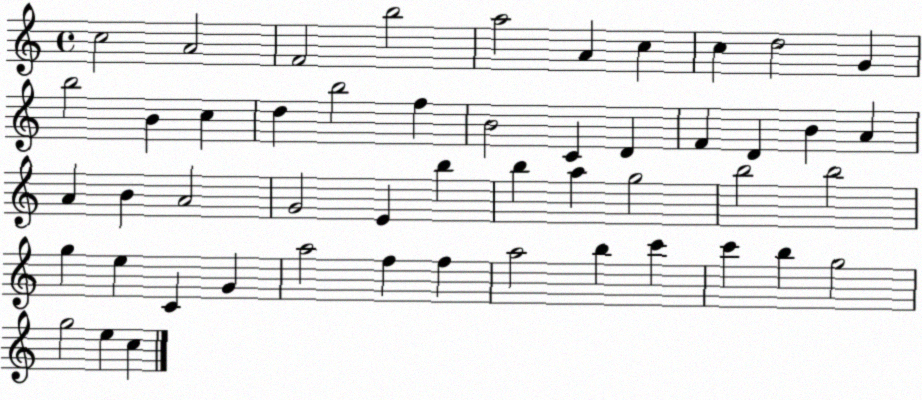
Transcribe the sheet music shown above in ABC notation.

X:1
T:
M:C
L:1/8
K:C
c4 A4 | F4 b4 | a4 A2 c2 | c2 d4 G2 |
b4 B2 c2 | d2 b4 f2 | B4 C2 D2 | F2 D2 B2 A2 |
A2 B2 A4 | G4 E2 b2 | b2 a2 g4 | b4 b4 |
g2 e2 C2 G2 | a4 f2 f2 | a4 b2 c'2 | c'2 b2 g4 |
g4 e2 c2 |]